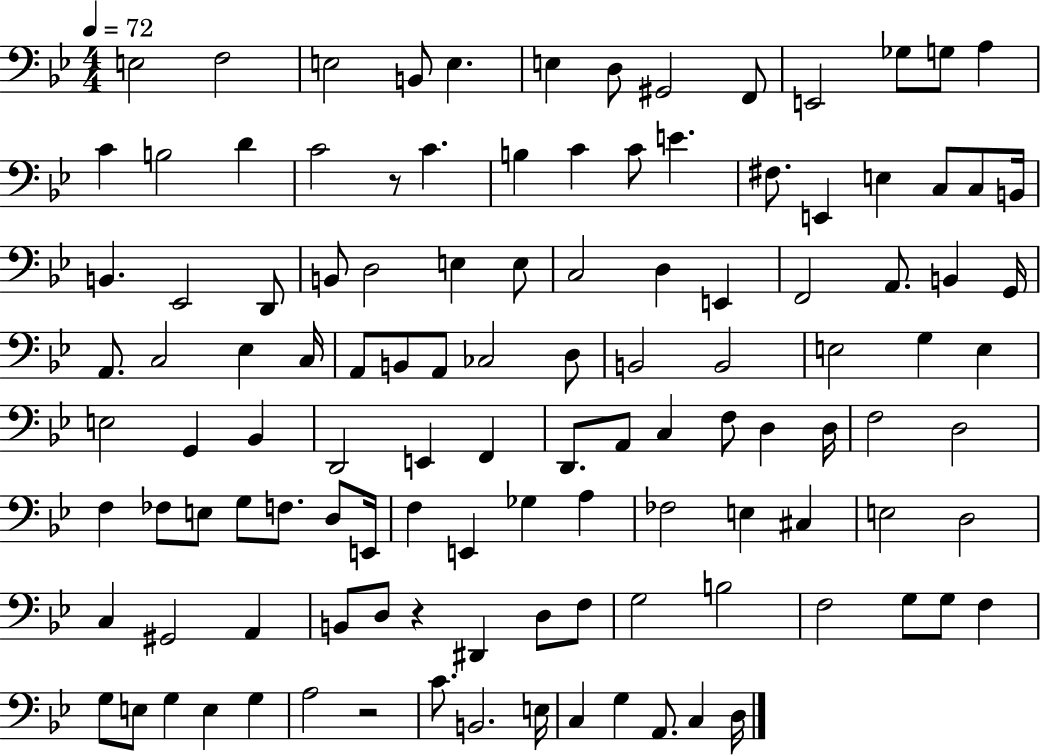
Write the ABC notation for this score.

X:1
T:
M:4/4
L:1/8
Q:1/4=72
K:Bb clef=bass
=E,4 F,4 | =E,4 =B,, =E,3 | =E,2 D, ^G,,4 F,, | =E,,4 _G, =G, A,2 |
C2 =B,4 D2 | C4 z C3 | =B,2 C2 C =E3 | ^F,3/2 =E,,2 =E,2 C, C, =B,,/2 |
=B,,3 E,,4 D,, | =B,, D,4 =E,2 =E, | C,4 D,2 =E,,2 | F,,4 A,,3/2 =B,,2 G,,/2 |
A,,3/2 C,4 E,2 C,/2 | A,, =B,, A,, _C,4 D, | =B,,4 =B,,4 | =E,4 G,2 =E,2 |
=E,4 G,,2 B,,2 | D,,4 =E,,2 F,,2 | D,,3/2 A,, C,2 F, D,2 D,/2 | F,4 D,4 |
F,2 _F, =E, G, =F,3/2 D, =E,,/2 | F,2 =E,,2 _G,2 A,2 | _F,4 =E,2 ^C,2 | =E,4 D,4 |
C,2 ^G,,4 A,,2 | =B,, D, z2 ^D,,2 =D, F, | G,4 =B,4 | F,4 G, G, F,2 |
G, =E, G,2 =E,2 G,2 | A,4 z4 | C3/2 =B,,6 =E,/2 | C,2 G,2 A,,3/2 C,2 D,/2 |]